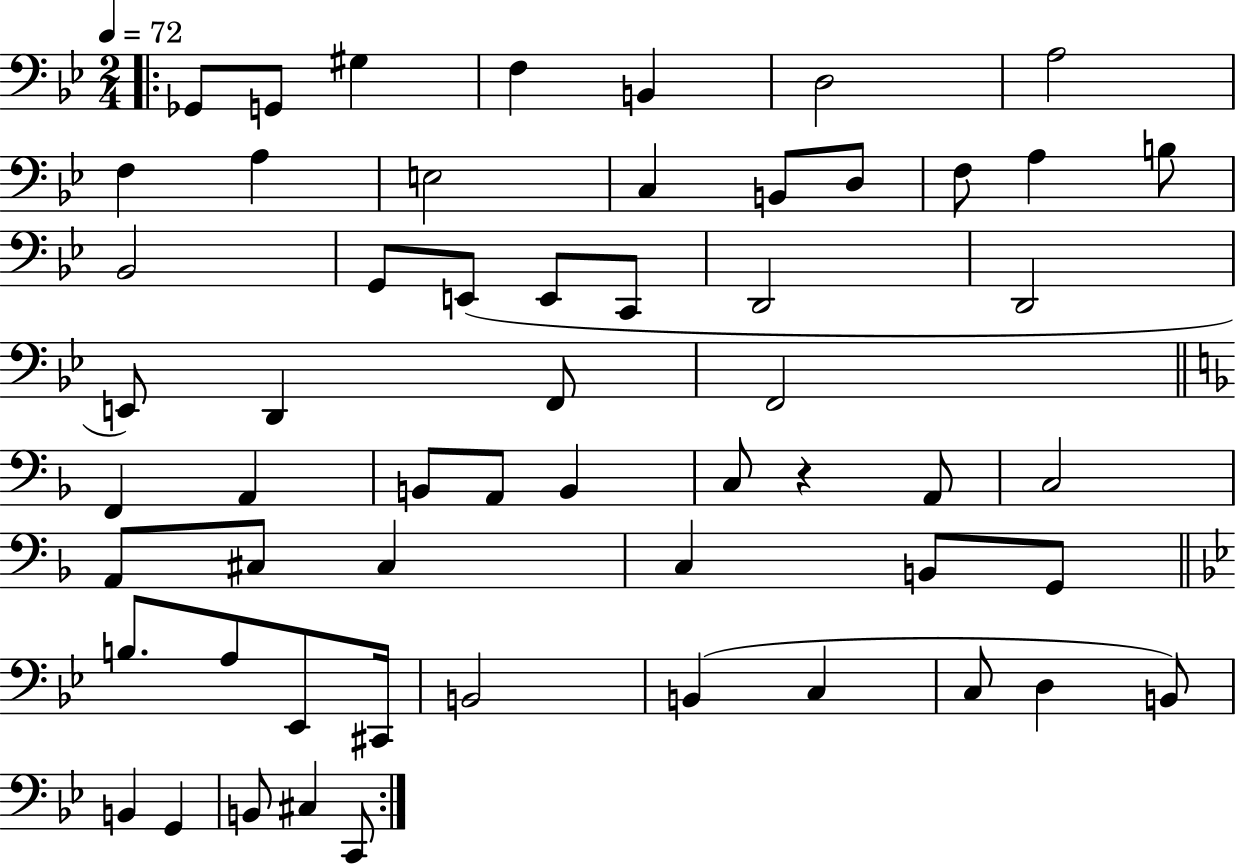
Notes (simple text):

Gb2/e G2/e G#3/q F3/q B2/q D3/h A3/h F3/q A3/q E3/h C3/q B2/e D3/e F3/e A3/q B3/e Bb2/h G2/e E2/e E2/e C2/e D2/h D2/h E2/e D2/q F2/e F2/h F2/q A2/q B2/e A2/e B2/q C3/e R/q A2/e C3/h A2/e C#3/e C#3/q C3/q B2/e G2/e B3/e. A3/e Eb2/e C#2/s B2/h B2/q C3/q C3/e D3/q B2/e B2/q G2/q B2/e C#3/q C2/e